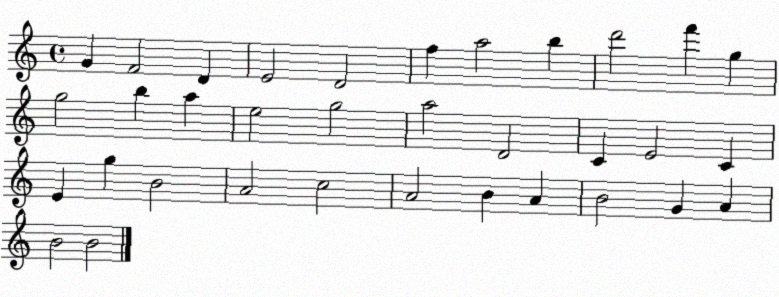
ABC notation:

X:1
T:
M:C
L:1/8
K:C
G2 F4 D2 | E4 D4 | f2 a4 b2 | d'4 f'2 g2 |
g4 b2 a2 | e4 g4 | a4 D4 | C2 E4 C2 |
E2 g2 B4 | A4 c4 | A4 B2 A2 | B4 G2 A2 |
B4 B4 |]